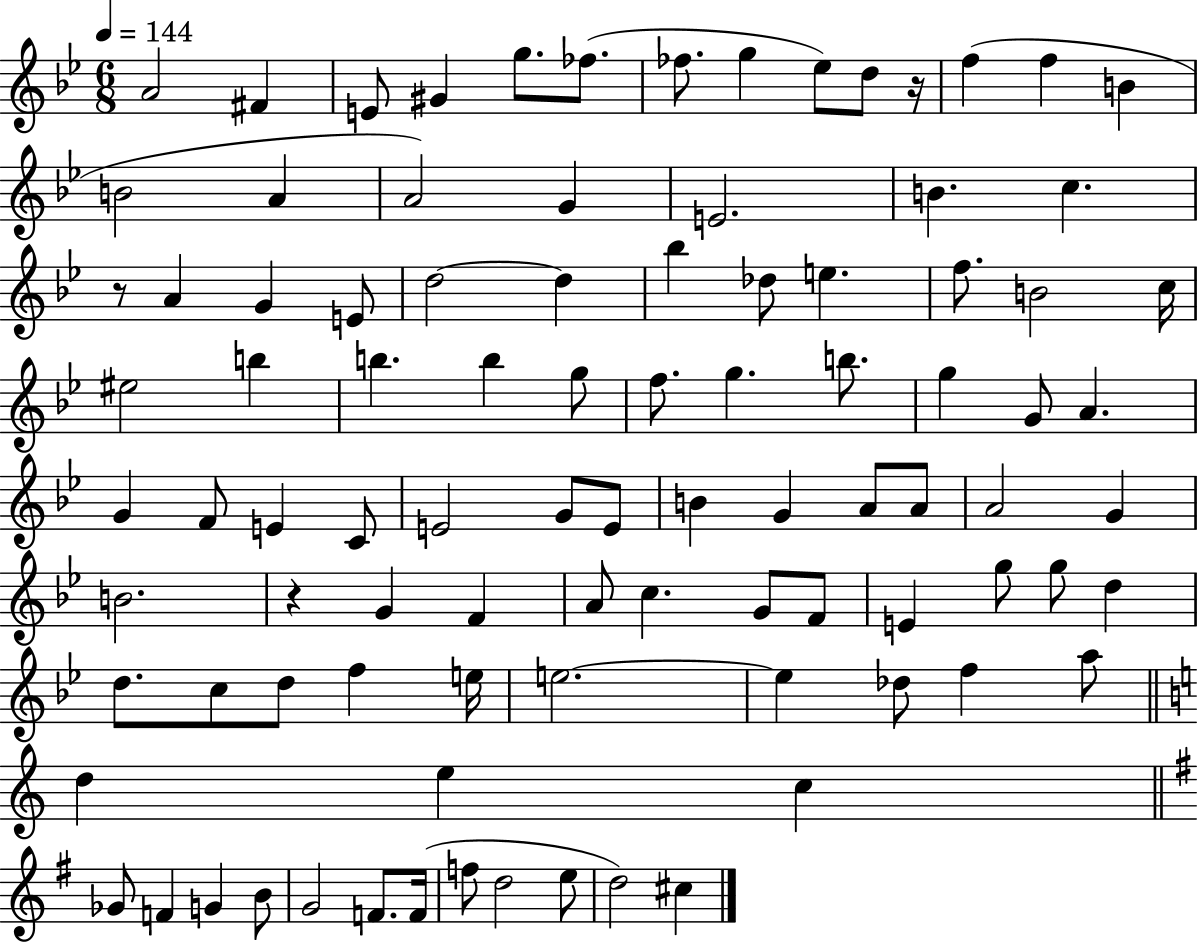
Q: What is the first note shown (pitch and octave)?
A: A4